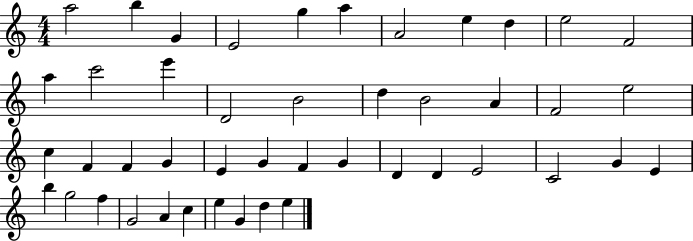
X:1
T:
M:4/4
L:1/8
K:C
a4 b2 G2 | E4 g2 a2 | A4 e2 d2 | e4 F4 |
a2 c'4 e'2 | D4 B4 | d2 B4 A2 | F4 e4 |
c2 F2 F2 G2 | E2 G2 F2 G2 | D2 D2 E4 | C4 G2 E2 |
b2 g4 f2 | G4 A2 c2 | e2 G2 d2 e2 |]